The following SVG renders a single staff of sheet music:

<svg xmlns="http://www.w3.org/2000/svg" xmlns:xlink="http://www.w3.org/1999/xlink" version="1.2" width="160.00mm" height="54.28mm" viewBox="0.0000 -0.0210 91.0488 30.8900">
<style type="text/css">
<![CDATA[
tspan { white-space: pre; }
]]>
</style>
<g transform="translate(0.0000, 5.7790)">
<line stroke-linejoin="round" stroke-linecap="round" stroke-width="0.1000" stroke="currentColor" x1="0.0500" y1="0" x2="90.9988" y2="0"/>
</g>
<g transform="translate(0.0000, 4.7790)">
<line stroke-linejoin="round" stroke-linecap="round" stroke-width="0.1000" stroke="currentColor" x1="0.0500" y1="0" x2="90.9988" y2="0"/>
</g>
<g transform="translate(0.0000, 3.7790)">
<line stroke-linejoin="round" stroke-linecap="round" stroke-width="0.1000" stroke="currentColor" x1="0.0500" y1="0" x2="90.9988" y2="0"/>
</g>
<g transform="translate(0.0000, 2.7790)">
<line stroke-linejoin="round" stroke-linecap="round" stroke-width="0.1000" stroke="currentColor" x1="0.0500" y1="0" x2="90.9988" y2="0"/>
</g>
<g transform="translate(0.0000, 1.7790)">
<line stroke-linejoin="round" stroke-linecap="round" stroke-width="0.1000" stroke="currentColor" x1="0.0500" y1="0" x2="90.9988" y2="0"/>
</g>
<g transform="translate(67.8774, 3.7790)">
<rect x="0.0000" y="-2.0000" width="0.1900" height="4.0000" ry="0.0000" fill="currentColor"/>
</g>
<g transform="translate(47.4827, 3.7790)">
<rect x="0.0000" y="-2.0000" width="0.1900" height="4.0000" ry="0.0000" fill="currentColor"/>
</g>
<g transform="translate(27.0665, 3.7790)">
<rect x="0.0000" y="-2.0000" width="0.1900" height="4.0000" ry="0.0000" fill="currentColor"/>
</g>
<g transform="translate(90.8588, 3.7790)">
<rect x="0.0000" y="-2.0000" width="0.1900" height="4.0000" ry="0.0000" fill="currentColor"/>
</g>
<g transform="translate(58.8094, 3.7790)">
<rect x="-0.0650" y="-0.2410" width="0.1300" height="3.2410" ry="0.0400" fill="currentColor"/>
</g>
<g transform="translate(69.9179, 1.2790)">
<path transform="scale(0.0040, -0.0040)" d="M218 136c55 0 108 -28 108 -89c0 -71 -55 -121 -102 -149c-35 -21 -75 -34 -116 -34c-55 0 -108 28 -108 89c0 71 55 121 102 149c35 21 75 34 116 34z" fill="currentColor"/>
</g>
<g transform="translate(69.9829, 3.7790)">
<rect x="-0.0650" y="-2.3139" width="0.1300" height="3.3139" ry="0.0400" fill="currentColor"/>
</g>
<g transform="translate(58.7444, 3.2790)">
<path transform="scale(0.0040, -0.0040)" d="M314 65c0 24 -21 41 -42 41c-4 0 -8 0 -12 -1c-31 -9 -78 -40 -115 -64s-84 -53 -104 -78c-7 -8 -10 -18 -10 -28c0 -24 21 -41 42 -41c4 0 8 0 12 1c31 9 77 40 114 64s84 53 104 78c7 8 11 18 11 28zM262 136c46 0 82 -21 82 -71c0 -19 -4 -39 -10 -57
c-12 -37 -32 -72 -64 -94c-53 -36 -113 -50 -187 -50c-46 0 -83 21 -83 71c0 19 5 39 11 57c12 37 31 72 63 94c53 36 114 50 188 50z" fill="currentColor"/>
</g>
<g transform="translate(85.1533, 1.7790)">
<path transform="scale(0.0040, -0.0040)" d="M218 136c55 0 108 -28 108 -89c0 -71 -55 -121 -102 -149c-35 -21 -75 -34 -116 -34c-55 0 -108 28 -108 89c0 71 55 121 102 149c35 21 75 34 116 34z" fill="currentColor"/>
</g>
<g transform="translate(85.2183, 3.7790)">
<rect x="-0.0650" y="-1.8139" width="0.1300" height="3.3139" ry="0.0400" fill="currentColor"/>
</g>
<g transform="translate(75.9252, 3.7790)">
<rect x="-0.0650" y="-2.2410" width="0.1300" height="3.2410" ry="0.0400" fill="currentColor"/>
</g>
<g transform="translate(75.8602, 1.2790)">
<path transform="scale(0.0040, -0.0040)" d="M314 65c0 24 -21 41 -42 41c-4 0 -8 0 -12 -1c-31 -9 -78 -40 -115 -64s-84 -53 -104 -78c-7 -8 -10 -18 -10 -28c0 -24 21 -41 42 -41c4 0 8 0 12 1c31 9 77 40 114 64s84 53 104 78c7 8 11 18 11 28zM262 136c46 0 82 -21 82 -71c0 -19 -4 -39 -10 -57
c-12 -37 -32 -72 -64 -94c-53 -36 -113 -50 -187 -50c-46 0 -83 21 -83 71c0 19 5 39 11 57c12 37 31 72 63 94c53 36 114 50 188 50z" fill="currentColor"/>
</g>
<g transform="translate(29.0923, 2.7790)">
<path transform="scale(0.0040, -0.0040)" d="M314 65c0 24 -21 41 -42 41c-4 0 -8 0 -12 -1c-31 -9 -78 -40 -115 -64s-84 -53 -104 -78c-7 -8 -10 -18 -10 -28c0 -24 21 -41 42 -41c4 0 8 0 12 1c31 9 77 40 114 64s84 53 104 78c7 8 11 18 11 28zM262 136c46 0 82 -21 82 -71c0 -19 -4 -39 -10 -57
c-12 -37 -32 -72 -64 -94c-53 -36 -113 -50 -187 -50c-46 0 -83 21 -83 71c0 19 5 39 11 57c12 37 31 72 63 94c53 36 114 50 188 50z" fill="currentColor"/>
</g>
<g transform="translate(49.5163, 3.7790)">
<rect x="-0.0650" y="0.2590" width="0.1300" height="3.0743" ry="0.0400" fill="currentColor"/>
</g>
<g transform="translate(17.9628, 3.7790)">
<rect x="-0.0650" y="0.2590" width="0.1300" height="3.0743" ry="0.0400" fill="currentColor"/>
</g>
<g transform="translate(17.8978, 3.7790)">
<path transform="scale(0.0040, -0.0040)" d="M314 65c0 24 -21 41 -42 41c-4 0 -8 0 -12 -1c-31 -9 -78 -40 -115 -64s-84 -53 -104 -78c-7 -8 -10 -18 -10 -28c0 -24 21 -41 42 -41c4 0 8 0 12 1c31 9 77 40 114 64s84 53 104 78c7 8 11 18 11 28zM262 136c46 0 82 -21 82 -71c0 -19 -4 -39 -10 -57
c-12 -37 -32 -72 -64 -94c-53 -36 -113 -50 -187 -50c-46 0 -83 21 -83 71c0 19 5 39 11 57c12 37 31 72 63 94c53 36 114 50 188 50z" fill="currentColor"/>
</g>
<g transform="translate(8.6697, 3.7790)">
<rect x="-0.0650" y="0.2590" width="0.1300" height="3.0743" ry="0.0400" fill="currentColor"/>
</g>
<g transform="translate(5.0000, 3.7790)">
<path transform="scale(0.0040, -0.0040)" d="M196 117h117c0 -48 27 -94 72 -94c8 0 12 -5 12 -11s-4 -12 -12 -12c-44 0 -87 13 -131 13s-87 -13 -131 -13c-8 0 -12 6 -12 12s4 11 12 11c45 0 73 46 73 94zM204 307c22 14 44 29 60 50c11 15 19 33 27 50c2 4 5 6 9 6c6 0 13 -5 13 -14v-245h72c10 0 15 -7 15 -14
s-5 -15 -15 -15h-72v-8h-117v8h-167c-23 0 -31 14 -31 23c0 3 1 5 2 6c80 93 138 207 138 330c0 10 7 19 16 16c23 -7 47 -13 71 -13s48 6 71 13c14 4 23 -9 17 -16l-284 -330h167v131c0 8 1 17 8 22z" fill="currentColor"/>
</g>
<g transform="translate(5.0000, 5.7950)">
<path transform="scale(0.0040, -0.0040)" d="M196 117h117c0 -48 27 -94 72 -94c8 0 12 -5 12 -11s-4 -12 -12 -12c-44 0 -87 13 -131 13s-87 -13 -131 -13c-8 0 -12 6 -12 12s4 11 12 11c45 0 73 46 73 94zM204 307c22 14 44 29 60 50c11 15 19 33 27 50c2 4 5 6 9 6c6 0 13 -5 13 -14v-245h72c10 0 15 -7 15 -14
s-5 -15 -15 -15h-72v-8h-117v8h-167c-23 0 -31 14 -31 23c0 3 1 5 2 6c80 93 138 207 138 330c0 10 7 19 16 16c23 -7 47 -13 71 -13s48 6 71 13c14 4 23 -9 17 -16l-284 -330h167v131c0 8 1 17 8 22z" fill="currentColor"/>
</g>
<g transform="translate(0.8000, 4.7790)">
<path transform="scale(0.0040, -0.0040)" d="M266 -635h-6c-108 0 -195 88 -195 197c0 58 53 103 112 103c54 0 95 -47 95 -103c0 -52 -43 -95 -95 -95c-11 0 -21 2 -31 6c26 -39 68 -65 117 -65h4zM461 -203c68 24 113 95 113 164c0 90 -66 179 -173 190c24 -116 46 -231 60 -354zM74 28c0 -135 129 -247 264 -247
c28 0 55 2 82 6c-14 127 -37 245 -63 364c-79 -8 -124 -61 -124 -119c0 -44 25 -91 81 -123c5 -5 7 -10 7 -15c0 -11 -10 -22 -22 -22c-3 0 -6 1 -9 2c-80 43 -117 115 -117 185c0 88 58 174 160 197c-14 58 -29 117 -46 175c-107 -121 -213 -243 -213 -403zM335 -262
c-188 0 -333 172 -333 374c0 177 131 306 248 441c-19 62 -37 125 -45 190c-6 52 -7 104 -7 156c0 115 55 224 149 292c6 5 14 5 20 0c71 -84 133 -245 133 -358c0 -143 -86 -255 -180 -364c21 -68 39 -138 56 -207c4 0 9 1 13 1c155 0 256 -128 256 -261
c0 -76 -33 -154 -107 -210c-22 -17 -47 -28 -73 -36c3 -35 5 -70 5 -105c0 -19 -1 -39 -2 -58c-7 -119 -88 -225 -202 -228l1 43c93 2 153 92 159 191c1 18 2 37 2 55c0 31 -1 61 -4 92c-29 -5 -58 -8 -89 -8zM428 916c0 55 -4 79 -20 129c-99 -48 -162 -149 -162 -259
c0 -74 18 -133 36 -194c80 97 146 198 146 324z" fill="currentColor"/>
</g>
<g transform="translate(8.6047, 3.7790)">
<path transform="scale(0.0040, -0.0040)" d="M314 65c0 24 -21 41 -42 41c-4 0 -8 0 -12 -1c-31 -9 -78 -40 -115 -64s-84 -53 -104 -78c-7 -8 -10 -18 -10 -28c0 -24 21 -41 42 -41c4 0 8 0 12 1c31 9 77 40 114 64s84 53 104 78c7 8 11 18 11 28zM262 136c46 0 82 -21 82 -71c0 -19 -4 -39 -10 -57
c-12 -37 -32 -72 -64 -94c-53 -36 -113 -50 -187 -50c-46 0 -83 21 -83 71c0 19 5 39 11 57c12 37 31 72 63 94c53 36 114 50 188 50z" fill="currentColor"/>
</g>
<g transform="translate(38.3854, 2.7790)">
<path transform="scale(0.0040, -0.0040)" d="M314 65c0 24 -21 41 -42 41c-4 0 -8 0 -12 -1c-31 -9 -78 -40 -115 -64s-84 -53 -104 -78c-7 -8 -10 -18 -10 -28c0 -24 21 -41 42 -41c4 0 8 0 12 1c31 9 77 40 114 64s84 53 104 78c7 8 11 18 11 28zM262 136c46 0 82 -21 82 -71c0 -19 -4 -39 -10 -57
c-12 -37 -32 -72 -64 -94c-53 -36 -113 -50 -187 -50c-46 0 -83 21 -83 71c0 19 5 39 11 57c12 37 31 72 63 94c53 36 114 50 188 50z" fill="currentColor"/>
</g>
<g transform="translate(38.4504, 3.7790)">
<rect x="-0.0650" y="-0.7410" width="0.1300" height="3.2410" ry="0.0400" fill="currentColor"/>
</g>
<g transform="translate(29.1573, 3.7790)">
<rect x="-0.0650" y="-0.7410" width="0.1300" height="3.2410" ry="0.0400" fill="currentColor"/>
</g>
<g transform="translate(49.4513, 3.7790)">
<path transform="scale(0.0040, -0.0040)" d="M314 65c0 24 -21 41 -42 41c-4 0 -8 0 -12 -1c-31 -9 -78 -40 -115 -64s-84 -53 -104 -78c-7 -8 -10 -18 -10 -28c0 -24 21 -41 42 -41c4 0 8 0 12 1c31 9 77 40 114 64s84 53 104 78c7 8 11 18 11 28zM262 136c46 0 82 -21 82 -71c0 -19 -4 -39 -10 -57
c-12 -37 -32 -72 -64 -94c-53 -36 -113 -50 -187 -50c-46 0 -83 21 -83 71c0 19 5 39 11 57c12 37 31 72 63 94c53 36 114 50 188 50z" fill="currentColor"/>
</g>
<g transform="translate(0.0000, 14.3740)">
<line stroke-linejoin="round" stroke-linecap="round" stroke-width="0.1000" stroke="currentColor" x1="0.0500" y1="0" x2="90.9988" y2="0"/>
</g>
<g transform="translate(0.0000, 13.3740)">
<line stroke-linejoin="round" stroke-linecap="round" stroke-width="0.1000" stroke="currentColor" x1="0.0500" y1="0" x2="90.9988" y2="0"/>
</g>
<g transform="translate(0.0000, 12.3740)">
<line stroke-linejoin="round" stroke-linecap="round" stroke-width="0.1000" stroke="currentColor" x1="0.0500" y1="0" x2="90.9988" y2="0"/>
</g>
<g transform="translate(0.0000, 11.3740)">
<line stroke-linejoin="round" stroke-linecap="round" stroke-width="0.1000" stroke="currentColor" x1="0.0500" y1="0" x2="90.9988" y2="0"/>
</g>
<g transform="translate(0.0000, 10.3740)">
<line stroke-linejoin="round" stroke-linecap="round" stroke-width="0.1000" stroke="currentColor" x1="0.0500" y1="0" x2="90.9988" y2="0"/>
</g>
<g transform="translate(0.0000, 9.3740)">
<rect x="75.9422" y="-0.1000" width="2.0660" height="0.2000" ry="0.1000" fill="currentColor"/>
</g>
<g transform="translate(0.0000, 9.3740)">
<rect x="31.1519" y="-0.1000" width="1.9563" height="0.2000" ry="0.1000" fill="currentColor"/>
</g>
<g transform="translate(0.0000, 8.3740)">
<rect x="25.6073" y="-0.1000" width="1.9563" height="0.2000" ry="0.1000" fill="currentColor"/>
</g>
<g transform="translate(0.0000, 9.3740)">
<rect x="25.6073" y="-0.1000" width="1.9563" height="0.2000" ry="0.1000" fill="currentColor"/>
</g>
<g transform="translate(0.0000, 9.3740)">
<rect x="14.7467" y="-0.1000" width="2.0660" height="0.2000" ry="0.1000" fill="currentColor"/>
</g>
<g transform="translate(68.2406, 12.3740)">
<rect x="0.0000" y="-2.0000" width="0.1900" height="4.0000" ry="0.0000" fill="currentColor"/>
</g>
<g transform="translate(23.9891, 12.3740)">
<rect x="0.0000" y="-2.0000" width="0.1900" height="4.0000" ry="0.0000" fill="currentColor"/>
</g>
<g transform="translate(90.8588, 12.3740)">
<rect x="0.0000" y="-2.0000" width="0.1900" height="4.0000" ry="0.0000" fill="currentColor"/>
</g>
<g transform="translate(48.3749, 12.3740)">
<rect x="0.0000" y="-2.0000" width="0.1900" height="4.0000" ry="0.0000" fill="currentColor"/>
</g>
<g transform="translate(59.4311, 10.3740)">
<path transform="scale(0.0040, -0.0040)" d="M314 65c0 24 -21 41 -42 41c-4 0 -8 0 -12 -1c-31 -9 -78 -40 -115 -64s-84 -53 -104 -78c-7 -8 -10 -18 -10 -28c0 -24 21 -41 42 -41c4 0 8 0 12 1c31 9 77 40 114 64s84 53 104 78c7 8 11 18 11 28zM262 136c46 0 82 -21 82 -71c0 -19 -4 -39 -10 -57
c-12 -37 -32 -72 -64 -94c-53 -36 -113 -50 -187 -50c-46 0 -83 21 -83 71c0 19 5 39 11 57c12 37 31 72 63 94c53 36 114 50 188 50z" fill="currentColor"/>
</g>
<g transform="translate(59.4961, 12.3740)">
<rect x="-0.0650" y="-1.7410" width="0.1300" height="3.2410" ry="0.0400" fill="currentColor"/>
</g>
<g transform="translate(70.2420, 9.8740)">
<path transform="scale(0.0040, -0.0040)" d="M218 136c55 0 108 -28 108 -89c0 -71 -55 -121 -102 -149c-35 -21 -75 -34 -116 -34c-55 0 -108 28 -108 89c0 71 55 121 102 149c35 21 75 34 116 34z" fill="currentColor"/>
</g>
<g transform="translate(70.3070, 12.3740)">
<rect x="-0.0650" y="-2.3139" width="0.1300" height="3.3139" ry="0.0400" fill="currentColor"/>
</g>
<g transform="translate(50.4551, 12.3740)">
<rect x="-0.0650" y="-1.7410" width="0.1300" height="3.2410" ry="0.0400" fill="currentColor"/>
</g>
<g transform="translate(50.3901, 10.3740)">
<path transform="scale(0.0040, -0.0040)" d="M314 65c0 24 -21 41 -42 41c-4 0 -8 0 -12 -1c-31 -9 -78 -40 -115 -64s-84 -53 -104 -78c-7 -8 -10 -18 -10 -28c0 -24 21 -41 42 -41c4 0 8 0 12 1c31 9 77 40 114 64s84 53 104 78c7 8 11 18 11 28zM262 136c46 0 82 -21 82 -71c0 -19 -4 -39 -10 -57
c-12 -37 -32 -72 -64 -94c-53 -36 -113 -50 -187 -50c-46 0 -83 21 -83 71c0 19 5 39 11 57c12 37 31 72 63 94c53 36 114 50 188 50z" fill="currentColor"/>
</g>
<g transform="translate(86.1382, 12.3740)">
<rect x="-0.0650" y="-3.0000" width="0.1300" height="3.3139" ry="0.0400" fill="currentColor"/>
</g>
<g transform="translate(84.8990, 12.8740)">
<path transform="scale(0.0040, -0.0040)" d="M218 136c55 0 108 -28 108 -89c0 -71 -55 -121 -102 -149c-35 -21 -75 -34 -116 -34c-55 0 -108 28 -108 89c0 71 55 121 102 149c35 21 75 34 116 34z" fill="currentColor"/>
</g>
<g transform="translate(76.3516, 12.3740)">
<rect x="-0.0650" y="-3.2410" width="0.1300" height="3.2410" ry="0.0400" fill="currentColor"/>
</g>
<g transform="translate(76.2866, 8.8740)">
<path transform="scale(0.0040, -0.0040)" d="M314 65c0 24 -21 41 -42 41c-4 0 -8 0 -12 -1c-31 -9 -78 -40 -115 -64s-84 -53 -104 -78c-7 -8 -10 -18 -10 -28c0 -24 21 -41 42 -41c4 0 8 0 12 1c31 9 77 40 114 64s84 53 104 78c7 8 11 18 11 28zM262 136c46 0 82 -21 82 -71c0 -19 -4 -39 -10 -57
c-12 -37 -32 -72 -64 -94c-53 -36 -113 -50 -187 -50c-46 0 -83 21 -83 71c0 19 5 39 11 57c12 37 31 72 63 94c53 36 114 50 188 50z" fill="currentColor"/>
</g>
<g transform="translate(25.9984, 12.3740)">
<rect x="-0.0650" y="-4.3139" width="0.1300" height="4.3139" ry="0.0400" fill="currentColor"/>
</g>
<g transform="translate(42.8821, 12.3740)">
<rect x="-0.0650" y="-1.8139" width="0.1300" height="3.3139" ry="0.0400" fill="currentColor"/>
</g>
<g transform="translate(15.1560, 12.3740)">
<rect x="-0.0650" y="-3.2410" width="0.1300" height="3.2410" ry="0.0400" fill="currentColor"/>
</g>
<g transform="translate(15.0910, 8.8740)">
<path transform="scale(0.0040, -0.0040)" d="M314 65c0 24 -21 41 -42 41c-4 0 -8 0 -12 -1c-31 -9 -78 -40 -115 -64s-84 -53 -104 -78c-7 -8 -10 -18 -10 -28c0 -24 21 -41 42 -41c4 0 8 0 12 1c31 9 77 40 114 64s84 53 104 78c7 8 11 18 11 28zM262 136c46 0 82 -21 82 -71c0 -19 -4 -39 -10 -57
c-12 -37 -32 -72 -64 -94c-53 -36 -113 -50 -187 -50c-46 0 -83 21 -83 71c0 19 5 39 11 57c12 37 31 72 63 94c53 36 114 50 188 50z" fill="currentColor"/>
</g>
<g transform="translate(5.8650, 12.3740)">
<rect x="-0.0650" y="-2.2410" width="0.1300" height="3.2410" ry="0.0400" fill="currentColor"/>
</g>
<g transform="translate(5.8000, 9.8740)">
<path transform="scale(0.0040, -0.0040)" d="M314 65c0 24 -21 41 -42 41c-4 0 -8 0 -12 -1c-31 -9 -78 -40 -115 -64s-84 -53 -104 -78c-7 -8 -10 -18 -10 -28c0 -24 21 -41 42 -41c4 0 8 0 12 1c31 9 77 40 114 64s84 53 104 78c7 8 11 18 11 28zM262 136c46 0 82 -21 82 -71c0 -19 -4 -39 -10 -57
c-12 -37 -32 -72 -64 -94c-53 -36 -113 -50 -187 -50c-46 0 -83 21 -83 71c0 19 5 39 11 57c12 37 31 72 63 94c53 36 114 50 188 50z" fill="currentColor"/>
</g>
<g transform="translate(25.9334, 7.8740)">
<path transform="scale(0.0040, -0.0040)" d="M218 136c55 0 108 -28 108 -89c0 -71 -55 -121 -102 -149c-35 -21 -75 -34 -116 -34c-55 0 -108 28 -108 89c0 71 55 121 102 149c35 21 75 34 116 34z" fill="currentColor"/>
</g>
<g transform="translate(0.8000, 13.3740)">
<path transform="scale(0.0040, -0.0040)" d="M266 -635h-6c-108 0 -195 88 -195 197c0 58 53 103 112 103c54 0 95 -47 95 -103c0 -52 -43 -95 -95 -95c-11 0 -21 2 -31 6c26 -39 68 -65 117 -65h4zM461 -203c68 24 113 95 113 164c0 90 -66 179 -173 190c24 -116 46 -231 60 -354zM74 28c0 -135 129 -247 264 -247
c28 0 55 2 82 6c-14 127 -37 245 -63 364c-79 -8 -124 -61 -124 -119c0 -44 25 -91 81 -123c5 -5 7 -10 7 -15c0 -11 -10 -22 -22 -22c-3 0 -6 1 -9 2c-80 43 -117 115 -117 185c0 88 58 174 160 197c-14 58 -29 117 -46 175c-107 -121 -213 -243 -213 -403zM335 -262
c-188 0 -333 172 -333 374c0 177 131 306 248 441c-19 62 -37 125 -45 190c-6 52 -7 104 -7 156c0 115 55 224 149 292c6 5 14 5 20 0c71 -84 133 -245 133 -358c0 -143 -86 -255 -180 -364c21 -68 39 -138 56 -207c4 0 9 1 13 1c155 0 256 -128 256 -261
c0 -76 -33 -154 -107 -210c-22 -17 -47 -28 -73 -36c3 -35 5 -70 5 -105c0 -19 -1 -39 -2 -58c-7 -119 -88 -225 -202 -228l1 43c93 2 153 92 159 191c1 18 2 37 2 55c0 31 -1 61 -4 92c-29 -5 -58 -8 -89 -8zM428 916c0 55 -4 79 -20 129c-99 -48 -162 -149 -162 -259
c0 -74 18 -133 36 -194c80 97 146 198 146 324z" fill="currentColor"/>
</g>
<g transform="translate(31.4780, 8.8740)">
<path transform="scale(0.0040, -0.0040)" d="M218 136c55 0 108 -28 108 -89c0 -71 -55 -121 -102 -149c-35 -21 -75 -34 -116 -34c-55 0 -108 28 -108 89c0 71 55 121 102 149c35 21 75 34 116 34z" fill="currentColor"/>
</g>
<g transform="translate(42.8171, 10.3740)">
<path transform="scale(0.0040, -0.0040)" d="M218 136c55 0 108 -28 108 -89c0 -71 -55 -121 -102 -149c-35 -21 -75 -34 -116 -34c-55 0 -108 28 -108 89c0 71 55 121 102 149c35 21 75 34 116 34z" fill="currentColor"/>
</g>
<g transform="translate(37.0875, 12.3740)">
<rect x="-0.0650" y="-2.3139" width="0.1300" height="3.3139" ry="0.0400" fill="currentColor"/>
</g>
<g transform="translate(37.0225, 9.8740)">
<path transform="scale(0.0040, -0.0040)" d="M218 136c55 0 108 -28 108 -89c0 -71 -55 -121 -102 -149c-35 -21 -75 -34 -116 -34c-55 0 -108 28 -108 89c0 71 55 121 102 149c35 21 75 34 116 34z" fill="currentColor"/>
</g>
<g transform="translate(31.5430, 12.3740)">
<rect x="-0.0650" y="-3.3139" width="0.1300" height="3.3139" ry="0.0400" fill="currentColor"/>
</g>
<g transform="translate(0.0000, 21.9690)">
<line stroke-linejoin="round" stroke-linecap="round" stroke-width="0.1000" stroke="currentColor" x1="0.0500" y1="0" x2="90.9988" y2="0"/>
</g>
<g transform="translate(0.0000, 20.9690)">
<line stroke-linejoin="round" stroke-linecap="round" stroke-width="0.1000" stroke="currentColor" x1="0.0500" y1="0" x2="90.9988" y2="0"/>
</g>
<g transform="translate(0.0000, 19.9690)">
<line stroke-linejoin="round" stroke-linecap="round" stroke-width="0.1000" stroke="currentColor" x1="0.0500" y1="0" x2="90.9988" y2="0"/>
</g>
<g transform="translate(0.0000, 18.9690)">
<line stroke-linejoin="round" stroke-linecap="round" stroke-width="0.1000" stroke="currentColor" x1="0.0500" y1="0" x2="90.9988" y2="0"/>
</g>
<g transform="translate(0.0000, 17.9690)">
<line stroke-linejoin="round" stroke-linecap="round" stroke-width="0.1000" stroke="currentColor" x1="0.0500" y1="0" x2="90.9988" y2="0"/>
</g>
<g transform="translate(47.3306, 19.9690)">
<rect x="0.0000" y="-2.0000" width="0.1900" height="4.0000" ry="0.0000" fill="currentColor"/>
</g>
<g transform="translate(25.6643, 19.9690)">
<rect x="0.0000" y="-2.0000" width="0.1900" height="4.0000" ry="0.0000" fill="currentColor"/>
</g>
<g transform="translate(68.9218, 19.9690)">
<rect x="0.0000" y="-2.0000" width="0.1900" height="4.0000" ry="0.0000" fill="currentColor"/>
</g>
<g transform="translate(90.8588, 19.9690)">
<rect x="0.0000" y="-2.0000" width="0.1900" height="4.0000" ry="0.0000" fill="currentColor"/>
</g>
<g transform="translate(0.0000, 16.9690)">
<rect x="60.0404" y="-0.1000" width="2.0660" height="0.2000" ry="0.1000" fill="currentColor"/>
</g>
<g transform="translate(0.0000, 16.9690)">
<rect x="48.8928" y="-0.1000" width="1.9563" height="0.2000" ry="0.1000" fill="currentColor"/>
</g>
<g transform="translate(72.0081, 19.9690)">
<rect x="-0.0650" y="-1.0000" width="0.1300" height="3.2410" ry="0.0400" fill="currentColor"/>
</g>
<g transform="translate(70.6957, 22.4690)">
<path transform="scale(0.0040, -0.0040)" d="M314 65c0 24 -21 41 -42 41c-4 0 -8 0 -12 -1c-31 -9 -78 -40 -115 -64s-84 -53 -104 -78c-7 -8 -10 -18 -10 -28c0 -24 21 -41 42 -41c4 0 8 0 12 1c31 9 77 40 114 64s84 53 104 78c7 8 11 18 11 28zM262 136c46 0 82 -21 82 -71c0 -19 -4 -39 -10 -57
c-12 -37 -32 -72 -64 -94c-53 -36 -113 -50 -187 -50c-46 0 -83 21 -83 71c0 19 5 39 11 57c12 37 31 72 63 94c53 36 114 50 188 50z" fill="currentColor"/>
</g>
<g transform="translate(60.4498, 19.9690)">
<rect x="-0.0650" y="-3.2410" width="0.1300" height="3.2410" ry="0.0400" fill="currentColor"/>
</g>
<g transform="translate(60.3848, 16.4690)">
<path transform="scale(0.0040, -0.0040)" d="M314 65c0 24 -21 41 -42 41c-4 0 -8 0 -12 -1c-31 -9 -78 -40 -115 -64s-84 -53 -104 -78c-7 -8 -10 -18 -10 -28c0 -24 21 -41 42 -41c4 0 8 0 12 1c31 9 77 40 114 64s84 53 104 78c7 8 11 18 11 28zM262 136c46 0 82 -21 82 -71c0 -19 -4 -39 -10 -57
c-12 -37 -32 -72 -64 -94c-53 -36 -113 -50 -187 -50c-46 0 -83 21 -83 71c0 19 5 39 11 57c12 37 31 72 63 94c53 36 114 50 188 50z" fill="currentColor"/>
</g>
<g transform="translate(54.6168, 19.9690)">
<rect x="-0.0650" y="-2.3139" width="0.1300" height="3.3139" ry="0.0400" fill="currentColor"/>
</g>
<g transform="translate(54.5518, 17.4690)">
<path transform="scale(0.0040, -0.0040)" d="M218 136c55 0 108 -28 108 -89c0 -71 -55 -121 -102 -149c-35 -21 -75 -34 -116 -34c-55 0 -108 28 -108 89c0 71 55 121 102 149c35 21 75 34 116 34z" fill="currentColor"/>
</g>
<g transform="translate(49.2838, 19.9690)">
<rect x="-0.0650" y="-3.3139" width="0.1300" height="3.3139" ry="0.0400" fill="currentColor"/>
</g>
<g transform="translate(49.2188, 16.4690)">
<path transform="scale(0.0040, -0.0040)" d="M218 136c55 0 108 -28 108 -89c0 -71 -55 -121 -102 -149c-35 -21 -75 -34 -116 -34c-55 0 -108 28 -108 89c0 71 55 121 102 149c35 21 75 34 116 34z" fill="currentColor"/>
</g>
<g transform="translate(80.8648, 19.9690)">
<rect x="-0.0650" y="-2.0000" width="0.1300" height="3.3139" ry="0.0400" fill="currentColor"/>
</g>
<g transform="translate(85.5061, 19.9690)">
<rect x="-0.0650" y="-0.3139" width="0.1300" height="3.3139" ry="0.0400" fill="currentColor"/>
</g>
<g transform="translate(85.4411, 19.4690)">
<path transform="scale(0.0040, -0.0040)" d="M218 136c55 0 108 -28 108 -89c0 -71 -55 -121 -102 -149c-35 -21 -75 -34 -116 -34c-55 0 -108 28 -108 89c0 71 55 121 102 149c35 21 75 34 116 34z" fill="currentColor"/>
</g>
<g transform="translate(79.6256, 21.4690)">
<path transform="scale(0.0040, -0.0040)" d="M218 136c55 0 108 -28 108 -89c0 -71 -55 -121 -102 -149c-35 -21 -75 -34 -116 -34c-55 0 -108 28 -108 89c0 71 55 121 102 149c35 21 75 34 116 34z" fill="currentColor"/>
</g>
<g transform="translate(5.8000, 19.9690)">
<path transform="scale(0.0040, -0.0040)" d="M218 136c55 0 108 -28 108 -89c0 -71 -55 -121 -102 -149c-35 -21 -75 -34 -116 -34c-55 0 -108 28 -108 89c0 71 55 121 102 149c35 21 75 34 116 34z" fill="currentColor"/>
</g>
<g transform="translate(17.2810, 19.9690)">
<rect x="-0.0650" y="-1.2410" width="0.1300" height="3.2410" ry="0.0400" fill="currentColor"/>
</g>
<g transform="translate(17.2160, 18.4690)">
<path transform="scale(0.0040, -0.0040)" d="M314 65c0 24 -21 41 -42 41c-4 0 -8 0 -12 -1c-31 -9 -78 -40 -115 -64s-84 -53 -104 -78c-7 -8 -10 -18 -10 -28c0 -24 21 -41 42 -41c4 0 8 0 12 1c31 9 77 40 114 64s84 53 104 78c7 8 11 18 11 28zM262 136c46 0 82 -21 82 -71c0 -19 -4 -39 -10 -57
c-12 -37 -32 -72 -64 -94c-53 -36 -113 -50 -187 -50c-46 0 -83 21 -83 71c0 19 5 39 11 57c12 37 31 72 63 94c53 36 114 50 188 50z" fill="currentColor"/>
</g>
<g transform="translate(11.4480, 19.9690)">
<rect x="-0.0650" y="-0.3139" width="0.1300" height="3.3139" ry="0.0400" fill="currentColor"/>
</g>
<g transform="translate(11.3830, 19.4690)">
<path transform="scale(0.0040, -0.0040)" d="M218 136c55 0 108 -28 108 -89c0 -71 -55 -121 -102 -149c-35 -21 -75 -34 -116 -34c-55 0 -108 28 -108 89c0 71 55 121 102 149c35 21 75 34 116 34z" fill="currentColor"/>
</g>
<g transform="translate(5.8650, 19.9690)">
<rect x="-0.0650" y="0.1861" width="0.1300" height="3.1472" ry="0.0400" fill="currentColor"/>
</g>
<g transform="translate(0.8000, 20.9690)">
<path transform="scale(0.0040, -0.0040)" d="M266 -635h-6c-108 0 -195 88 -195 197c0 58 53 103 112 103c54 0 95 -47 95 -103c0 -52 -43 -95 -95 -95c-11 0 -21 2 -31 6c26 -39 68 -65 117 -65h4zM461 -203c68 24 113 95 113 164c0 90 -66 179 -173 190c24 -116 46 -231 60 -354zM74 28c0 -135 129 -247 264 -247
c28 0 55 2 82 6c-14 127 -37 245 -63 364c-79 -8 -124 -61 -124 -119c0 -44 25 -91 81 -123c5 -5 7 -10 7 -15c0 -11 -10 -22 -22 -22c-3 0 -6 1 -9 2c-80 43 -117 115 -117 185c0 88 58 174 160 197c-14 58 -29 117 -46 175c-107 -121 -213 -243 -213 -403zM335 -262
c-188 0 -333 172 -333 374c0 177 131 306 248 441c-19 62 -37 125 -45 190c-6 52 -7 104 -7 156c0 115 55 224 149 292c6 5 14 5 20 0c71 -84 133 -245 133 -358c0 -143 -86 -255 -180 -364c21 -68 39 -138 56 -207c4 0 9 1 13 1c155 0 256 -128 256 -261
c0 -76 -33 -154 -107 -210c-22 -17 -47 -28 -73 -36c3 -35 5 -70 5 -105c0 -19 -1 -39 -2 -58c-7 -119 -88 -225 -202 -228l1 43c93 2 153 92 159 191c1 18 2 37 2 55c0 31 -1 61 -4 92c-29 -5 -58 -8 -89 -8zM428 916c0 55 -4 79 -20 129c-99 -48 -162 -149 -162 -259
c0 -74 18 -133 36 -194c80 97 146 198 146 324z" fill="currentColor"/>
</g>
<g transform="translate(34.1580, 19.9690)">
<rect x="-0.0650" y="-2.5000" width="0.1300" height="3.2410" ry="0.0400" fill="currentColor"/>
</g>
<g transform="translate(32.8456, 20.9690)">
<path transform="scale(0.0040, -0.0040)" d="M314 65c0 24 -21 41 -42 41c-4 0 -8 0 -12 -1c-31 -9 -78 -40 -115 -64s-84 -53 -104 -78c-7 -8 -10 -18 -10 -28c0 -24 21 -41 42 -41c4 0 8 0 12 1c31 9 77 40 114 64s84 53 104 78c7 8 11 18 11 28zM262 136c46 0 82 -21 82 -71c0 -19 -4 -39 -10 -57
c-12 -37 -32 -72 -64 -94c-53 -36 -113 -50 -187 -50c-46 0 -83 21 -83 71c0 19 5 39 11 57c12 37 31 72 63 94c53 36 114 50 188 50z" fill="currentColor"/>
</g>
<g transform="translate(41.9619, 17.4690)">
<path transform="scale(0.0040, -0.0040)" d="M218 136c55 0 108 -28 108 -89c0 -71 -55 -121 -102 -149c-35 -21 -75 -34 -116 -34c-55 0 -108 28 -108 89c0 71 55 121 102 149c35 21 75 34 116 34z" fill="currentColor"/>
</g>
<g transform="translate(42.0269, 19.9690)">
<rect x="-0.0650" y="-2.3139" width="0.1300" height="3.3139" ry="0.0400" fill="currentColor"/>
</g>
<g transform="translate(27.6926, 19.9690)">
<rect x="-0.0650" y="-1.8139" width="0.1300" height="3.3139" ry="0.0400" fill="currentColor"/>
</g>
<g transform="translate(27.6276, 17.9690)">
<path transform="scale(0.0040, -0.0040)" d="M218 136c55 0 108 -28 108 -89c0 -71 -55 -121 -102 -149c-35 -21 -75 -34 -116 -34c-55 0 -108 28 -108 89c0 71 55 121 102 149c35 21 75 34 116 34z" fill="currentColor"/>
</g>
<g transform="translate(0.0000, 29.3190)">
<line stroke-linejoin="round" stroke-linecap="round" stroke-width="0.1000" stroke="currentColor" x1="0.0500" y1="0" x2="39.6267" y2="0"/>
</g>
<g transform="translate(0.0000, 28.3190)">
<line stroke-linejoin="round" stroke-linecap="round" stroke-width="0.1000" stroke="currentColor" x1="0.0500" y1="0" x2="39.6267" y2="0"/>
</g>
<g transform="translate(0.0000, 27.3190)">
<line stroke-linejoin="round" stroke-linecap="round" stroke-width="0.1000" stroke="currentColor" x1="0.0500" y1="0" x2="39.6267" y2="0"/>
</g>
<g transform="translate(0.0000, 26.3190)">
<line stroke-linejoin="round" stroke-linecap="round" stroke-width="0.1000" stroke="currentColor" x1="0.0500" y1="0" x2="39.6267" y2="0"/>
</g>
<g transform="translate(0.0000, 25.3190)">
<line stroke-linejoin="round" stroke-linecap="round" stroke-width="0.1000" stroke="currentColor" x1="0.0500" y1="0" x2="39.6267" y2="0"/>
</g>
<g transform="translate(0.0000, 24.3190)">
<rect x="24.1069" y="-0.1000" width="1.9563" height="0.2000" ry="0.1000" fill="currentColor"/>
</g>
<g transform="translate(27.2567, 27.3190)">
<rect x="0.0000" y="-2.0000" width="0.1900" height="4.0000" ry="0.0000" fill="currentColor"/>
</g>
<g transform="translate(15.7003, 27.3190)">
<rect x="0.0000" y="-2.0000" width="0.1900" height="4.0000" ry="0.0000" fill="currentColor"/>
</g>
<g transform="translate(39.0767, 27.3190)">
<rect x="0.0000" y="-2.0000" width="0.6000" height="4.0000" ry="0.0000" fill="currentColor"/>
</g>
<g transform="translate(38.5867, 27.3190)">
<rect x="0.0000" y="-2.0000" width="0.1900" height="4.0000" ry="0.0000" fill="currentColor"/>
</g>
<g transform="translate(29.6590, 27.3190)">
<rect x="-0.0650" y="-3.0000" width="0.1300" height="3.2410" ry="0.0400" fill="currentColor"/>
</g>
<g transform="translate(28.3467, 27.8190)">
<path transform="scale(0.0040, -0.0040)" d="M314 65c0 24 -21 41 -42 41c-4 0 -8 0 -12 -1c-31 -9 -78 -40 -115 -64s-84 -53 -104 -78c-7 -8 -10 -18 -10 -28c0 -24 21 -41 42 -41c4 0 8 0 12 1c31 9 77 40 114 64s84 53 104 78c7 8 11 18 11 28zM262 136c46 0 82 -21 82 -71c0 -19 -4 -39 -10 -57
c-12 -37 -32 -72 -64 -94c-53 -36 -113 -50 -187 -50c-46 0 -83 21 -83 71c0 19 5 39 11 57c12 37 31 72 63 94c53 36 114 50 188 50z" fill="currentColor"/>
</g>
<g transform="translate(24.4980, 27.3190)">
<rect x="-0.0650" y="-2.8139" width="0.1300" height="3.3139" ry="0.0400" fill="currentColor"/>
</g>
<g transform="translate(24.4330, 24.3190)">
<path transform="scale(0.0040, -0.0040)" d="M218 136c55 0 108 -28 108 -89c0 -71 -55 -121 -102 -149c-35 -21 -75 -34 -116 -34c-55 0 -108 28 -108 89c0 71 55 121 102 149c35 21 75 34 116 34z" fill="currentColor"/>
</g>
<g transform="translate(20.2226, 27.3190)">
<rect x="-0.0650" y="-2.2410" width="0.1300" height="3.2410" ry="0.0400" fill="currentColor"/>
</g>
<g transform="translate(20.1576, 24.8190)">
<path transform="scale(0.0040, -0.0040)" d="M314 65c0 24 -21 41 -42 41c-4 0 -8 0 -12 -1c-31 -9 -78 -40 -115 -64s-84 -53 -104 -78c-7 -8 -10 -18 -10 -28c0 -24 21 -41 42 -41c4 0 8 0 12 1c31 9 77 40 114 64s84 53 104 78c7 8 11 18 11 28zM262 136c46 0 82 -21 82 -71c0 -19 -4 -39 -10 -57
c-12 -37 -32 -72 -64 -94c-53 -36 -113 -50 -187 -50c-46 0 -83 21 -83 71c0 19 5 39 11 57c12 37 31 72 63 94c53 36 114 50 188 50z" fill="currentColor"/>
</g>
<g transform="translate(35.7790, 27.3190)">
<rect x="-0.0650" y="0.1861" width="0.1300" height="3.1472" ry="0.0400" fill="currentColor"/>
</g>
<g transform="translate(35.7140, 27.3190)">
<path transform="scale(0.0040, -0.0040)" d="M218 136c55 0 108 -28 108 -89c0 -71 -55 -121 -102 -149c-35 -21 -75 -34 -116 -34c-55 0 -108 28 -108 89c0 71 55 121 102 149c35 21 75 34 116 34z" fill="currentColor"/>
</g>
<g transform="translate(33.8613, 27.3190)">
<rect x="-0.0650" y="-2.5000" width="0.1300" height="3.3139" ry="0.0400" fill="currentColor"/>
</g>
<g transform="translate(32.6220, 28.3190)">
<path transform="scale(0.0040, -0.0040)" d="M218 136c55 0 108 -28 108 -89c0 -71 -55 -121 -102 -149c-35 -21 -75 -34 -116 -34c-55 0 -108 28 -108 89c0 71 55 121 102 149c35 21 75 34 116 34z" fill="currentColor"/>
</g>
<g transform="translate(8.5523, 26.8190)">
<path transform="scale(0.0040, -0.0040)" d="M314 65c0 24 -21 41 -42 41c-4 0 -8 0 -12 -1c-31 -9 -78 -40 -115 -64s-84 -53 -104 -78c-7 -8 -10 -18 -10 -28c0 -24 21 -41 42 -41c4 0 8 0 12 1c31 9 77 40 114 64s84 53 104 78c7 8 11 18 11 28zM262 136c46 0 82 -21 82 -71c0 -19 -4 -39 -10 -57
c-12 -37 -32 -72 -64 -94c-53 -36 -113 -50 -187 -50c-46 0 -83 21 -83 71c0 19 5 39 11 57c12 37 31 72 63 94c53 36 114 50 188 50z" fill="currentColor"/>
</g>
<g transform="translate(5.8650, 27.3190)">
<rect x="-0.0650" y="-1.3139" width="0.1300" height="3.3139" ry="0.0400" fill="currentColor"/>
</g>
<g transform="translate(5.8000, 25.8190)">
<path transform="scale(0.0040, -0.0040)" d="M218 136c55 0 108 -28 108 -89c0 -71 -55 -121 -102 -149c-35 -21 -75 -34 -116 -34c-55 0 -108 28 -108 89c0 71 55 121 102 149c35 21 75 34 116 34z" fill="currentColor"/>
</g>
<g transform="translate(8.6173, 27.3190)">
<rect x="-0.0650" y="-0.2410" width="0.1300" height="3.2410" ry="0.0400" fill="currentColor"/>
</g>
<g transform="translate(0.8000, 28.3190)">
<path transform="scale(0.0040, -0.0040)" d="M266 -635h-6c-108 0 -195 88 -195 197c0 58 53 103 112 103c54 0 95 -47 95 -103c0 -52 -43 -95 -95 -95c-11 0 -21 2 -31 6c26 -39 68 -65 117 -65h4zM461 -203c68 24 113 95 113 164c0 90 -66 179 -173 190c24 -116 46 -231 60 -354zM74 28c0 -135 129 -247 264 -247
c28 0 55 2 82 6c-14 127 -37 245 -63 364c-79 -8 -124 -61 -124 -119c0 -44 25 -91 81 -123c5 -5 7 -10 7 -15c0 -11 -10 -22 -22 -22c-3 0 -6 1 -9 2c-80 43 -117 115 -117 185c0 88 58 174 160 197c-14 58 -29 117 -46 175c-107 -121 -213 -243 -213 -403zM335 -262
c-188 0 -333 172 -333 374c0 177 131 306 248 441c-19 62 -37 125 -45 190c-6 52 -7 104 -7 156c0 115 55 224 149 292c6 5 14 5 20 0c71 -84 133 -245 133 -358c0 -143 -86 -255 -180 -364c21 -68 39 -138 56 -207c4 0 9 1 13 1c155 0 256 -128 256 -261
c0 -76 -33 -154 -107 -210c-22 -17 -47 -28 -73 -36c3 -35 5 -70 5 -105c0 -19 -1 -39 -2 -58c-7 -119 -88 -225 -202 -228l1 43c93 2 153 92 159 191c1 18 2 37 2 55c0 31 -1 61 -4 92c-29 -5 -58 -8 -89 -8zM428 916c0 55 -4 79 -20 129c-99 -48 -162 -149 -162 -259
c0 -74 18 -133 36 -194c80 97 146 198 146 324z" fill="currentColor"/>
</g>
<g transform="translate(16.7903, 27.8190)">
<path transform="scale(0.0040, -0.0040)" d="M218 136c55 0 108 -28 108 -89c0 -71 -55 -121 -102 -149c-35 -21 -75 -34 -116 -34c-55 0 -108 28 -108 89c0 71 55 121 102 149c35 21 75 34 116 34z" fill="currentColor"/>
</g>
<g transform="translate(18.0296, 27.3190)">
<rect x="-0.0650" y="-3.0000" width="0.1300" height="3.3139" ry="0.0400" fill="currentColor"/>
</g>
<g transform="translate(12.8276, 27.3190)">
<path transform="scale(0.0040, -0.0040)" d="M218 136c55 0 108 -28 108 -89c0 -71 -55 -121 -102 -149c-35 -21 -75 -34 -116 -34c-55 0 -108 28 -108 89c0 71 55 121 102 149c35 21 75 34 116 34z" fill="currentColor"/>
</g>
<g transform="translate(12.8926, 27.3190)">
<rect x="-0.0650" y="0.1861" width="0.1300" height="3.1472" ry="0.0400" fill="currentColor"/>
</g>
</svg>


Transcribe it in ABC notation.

X:1
T:
M:4/4
L:1/8
K:C
B4 B4 | d4 d4 | B4 c4 | g2 g4 f2 |
g4 b4 | d'2 b2 g2 f2 | f4 f4 | g2 b4 A2 |
B2 c2 e4 | f2 G4 g2 | b2 g2 b4 | D4 F2 c2 |
e2 c4 B2 | A2 g4 a2 | A4 G2 B2 |]